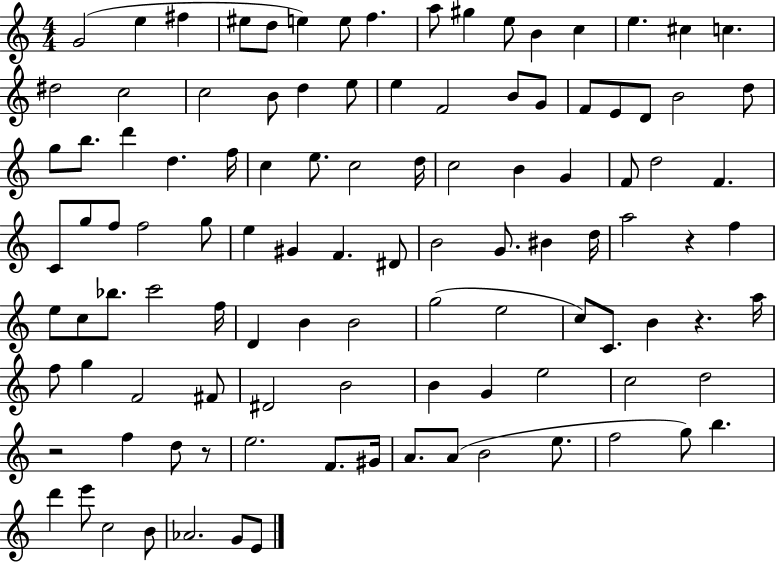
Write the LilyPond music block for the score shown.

{
  \clef treble
  \numericTimeSignature
  \time 4/4
  \key c \major
  g'2( e''4 fis''4 | eis''8 d''8 e''4) e''8 f''4. | a''8 gis''4 e''8 b'4 c''4 | e''4. cis''4 c''4. | \break dis''2 c''2 | c''2 b'8 d''4 e''8 | e''4 f'2 b'8 g'8 | f'8 e'8 d'8 b'2 d''8 | \break g''8 b''8. d'''4 d''4. f''16 | c''4 e''8. c''2 d''16 | c''2 b'4 g'4 | f'8 d''2 f'4. | \break c'8 g''8 f''8 f''2 g''8 | e''4 gis'4 f'4. dis'8 | b'2 g'8. bis'4 d''16 | a''2 r4 f''4 | \break e''8 c''8 bes''8. c'''2 f''16 | d'4 b'4 b'2 | g''2( e''2 | c''8) c'8. b'4 r4. a''16 | \break f''8 g''4 f'2 fis'8 | dis'2 b'2 | b'4 g'4 e''2 | c''2 d''2 | \break r2 f''4 d''8 r8 | e''2. f'8. gis'16 | a'8. a'8( b'2 e''8. | f''2 g''8) b''4. | \break d'''4 e'''8 c''2 b'8 | aes'2. g'8 e'8 | \bar "|."
}